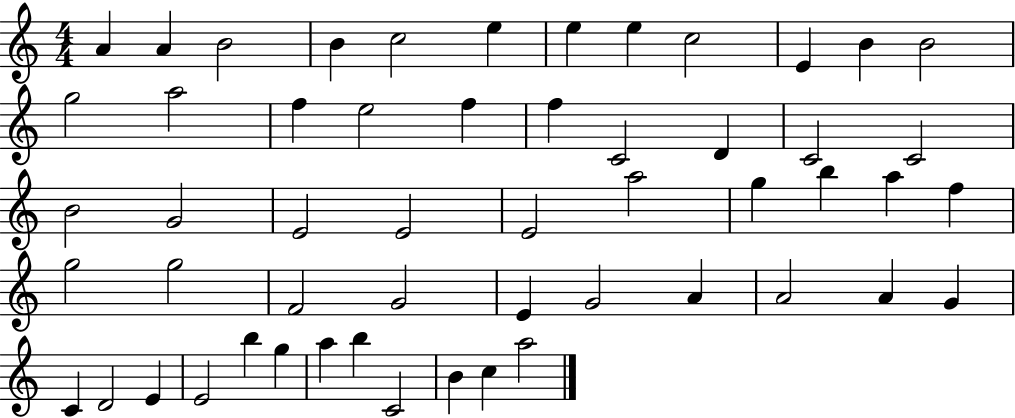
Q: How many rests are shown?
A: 0